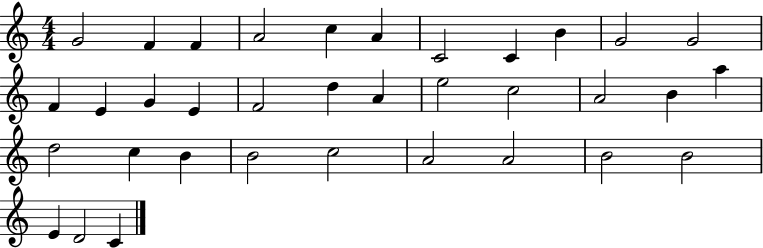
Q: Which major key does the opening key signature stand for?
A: C major